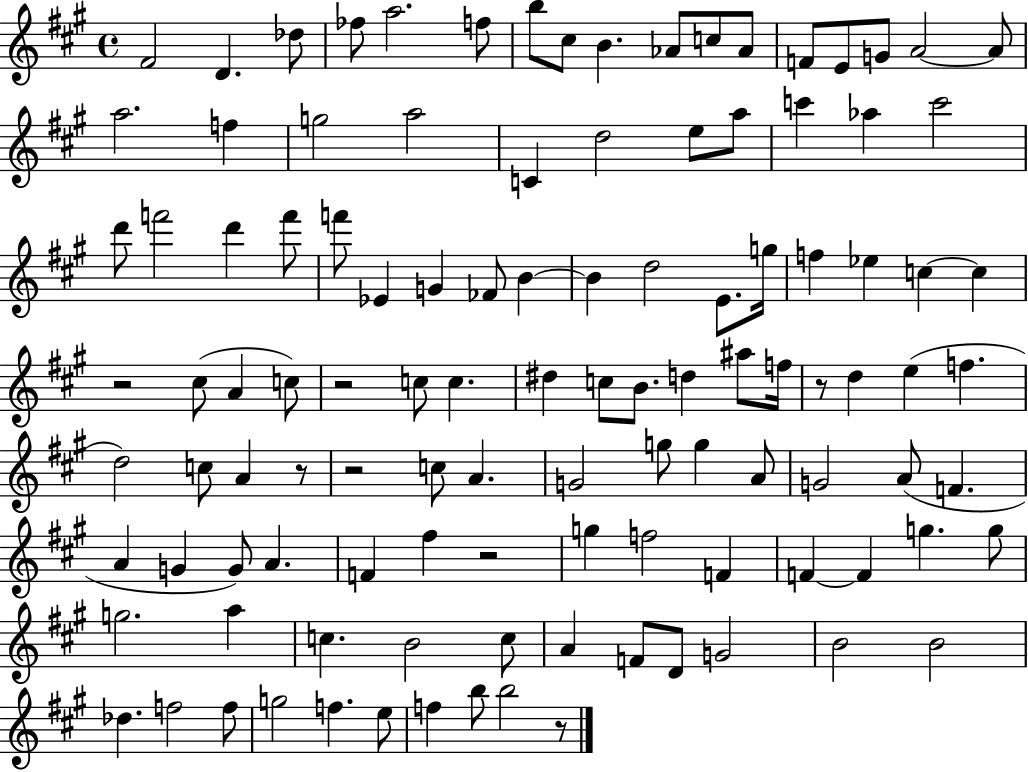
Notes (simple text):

F#4/h D4/q. Db5/e Fb5/e A5/h. F5/e B5/e C#5/e B4/q. Ab4/e C5/e Ab4/e F4/e E4/e G4/e A4/h A4/e A5/h. F5/q G5/h A5/h C4/q D5/h E5/e A5/e C6/q Ab5/q C6/h D6/e F6/h D6/q F6/e F6/e Eb4/q G4/q Fb4/e B4/q B4/q D5/h E4/e. G5/s F5/q Eb5/q C5/q C5/q R/h C#5/e A4/q C5/e R/h C5/e C5/q. D#5/q C5/e B4/e. D5/q A#5/e F5/s R/e D5/q E5/q F5/q. D5/h C5/e A4/q R/e R/h C5/e A4/q. G4/h G5/e G5/q A4/e G4/h A4/e F4/q. A4/q G4/q G4/e A4/q. F4/q F#5/q R/h G5/q F5/h F4/q F4/q F4/q G5/q. G5/e G5/h. A5/q C5/q. B4/h C5/e A4/q F4/e D4/e G4/h B4/h B4/h Db5/q. F5/h F5/e G5/h F5/q. E5/e F5/q B5/e B5/h R/e